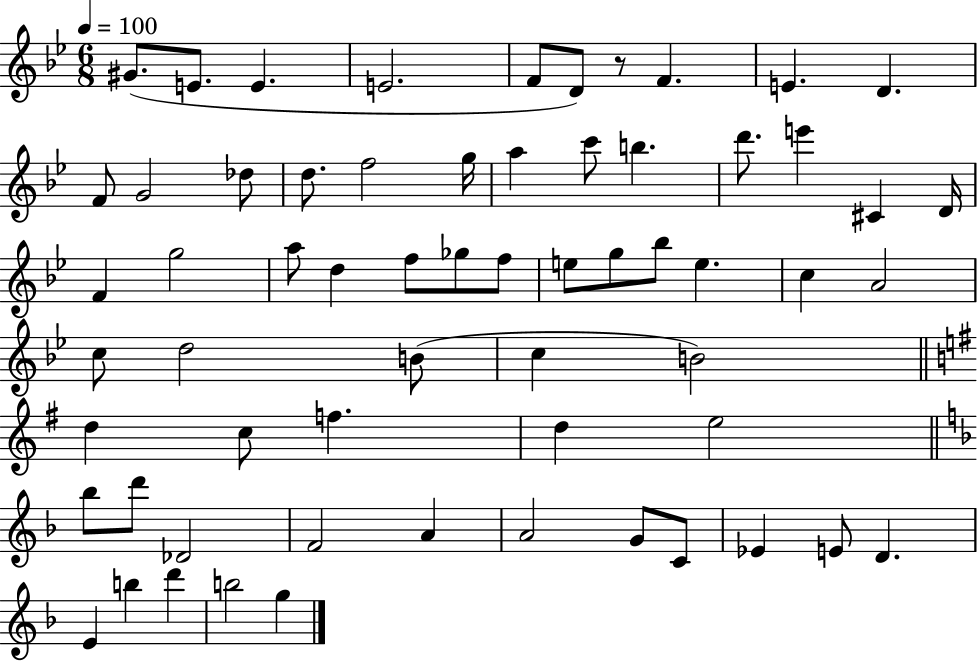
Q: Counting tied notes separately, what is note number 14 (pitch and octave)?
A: F5